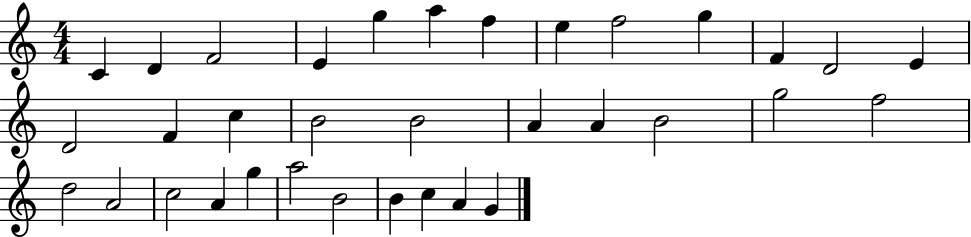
C4/q D4/q F4/h E4/q G5/q A5/q F5/q E5/q F5/h G5/q F4/q D4/h E4/q D4/h F4/q C5/q B4/h B4/h A4/q A4/q B4/h G5/h F5/h D5/h A4/h C5/h A4/q G5/q A5/h B4/h B4/q C5/q A4/q G4/q